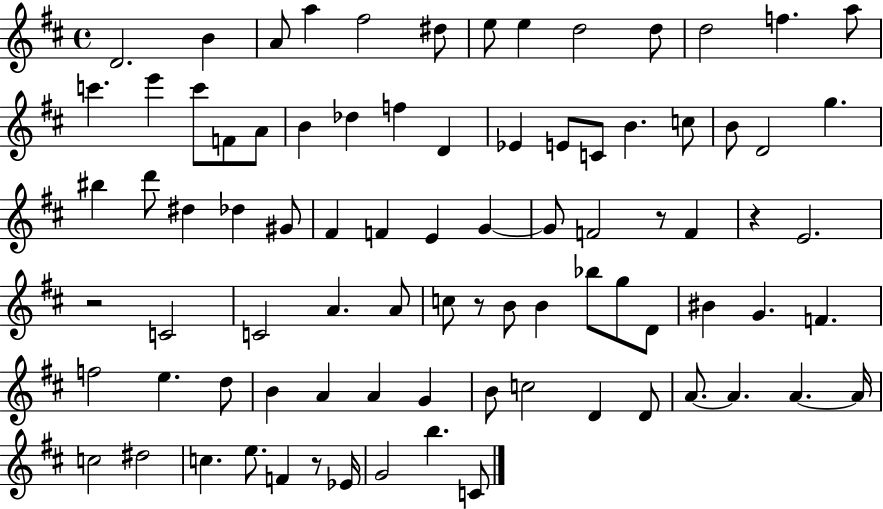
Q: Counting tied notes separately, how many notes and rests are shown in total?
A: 85